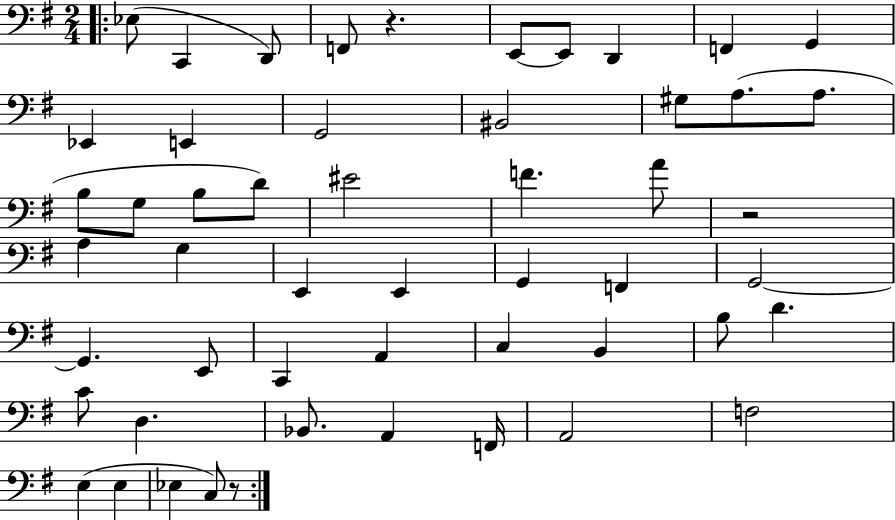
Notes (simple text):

Eb3/e C2/q D2/e F2/e R/q. E2/e E2/e D2/q F2/q G2/q Eb2/q E2/q G2/h B#2/h G#3/e A3/e. A3/e. B3/e G3/e B3/e D4/e E#4/h F4/q. A4/e R/h A3/q G3/q E2/q E2/q G2/q F2/q G2/h G2/q. E2/e C2/q A2/q C3/q B2/q B3/e D4/q. C4/e D3/q. Bb2/e. A2/q F2/s A2/h F3/h E3/q E3/q Eb3/q C3/e R/e